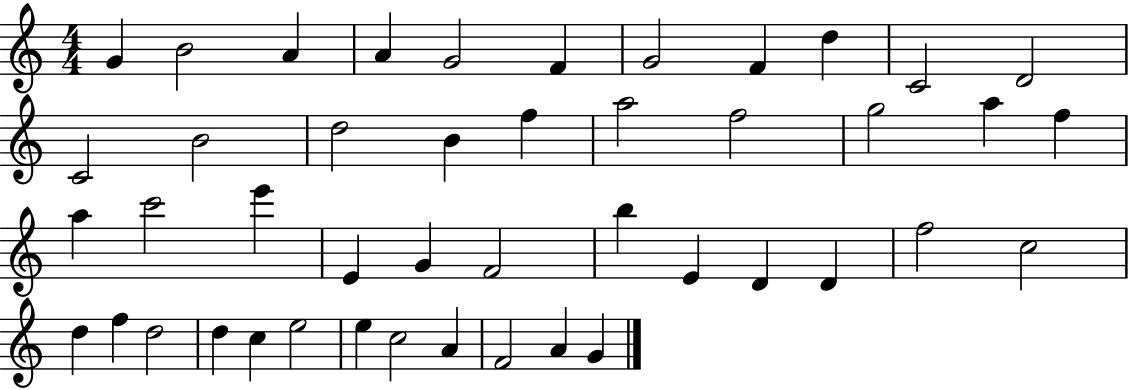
X:1
T:
M:4/4
L:1/8
K:C
G2 B4 A2 | A2 G4 F2 | G4 F2 d2 | C4 D4 |
C4 B4 | d4 B2 f2 | a4 f4 | g4 a2 f2 |
a2 c'4 e'2 | E2 G2 F4 | b2 E2 D2 D2 | f4 c4 |
d2 f2 d4 | d2 c2 e4 | e2 c4 A2 | F4 A2 G2 |]